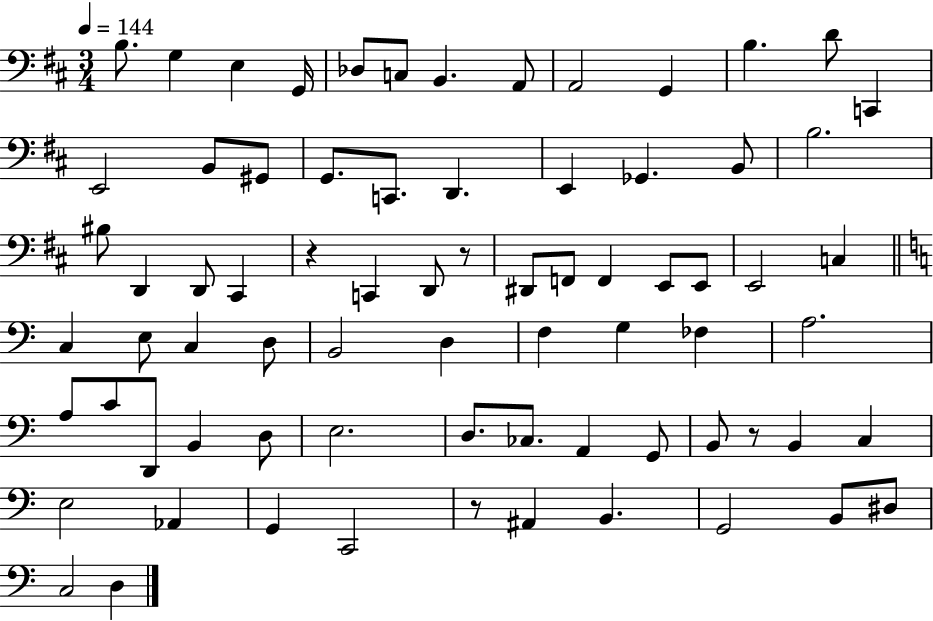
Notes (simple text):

B3/e. G3/q E3/q G2/s Db3/e C3/e B2/q. A2/e A2/h G2/q B3/q. D4/e C2/q E2/h B2/e G#2/e G2/e. C2/e. D2/q. E2/q Gb2/q. B2/e B3/h. B#3/e D2/q D2/e C#2/q R/q C2/q D2/e R/e D#2/e F2/e F2/q E2/e E2/e E2/h C3/q C3/q E3/e C3/q D3/e B2/h D3/q F3/q G3/q Fb3/q A3/h. A3/e C4/e D2/e B2/q D3/e E3/h. D3/e. Cb3/e. A2/q G2/e B2/e R/e B2/q C3/q E3/h Ab2/q G2/q C2/h R/e A#2/q B2/q. G2/h B2/e D#3/e C3/h D3/q